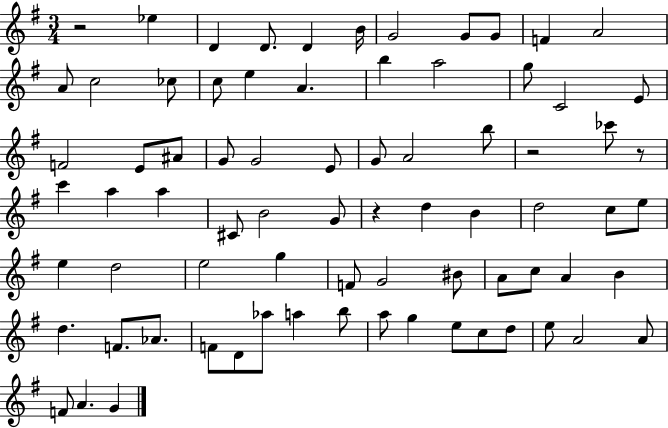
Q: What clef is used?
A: treble